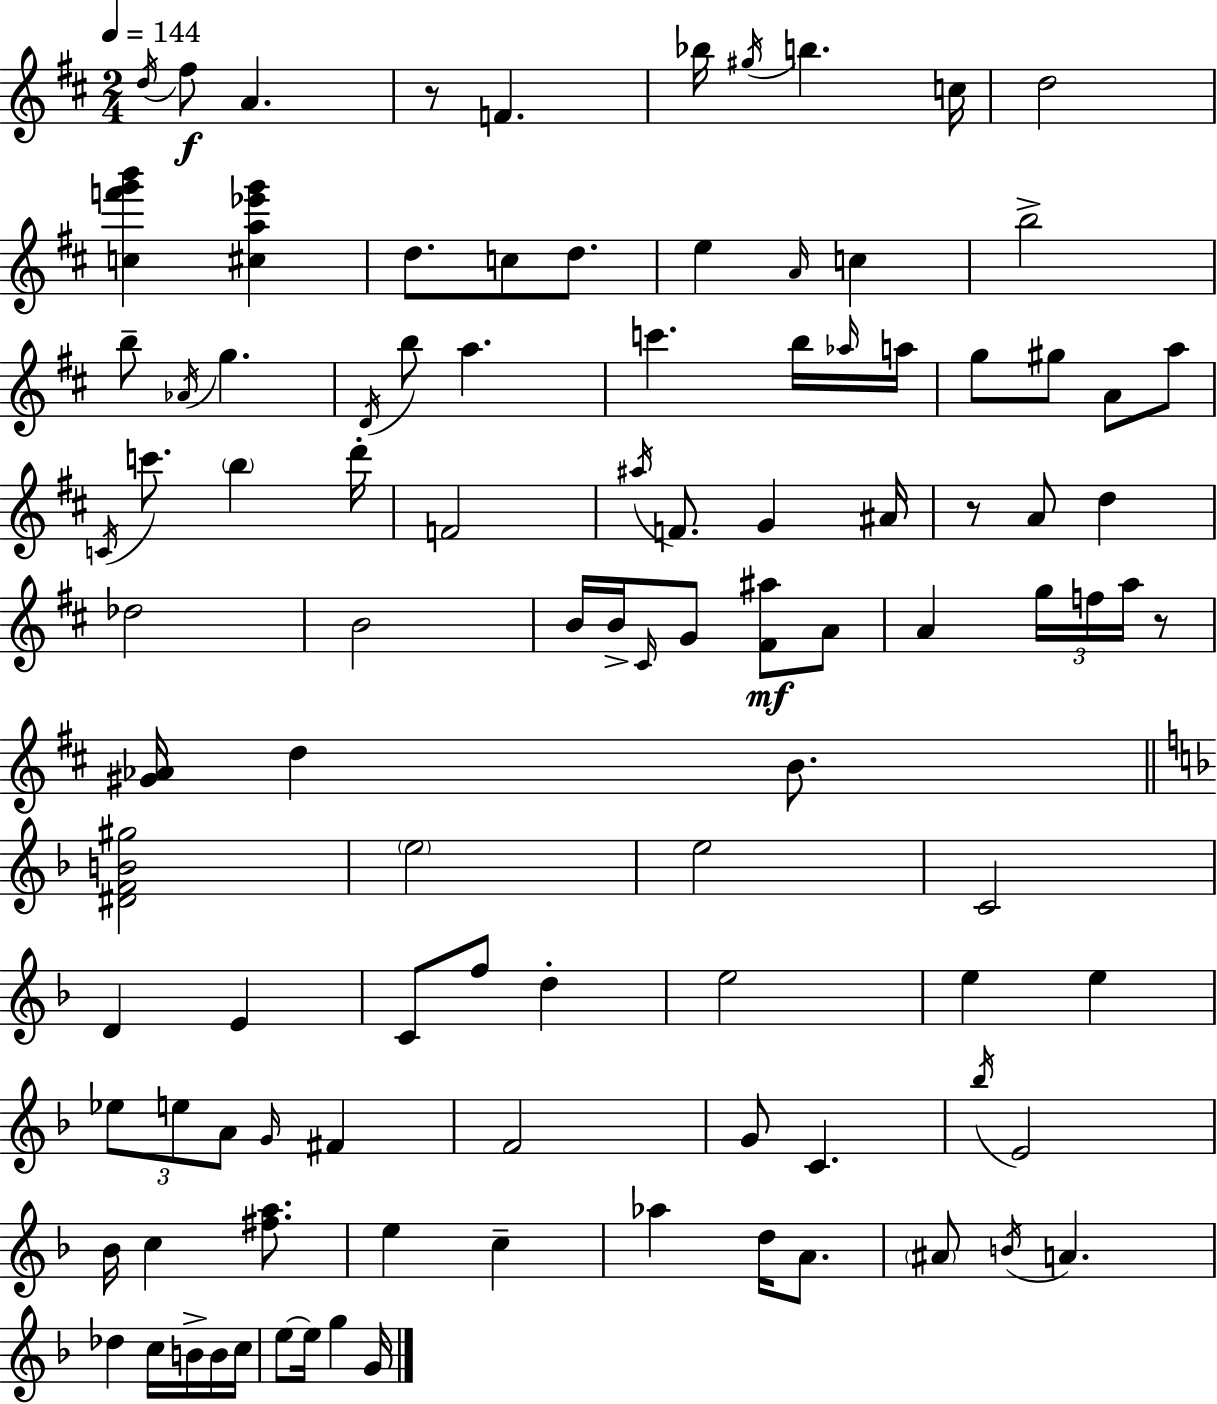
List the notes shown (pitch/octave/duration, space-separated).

{D5/s} F#5/e A4/q. R/e F4/q. Bb5/s {G#5/s} B5/q. C5/s D5/h [C5,F6,G6,B6]/q [C#5,A5,Eb6,G6]/q D5/e. C5/e D5/e. E5/q {A4/s} C5/q B5/h B5/e {Ab4/s} G5/q. {D4/s} B5/e A5/q. C6/q. B5/s {Ab5/s} A5/s G5/e G#5/e A4/e A5/e {C4/s} C6/e. B5/q D6/s F4/h {A#5/s} F4/e. G4/q A#4/s R/e A4/e D5/q Db5/h B4/h B4/s B4/s {C#4/s} G4/e [F#4,A#5]/e A4/e A4/q 3(G5/s F5/s A5/s) R/e [G#4,Ab4]/s D5/q B4/e. [D#4,F4,B4,G#5]/h E5/h E5/h C4/h D4/q E4/q C4/e F5/e D5/q E5/h E5/q E5/q 3(Eb5/e E5/e A4/e) {G4/s} F#4/q F4/h G4/e C4/q. {Bb5/s} E4/h Bb4/s C5/q [F#5,A5]/e. E5/q C5/q Ab5/q D5/s A4/e. A#4/e {B4/s} A4/q. Db5/q C5/s B4/s B4/s C5/s E5/e E5/s G5/q G4/s